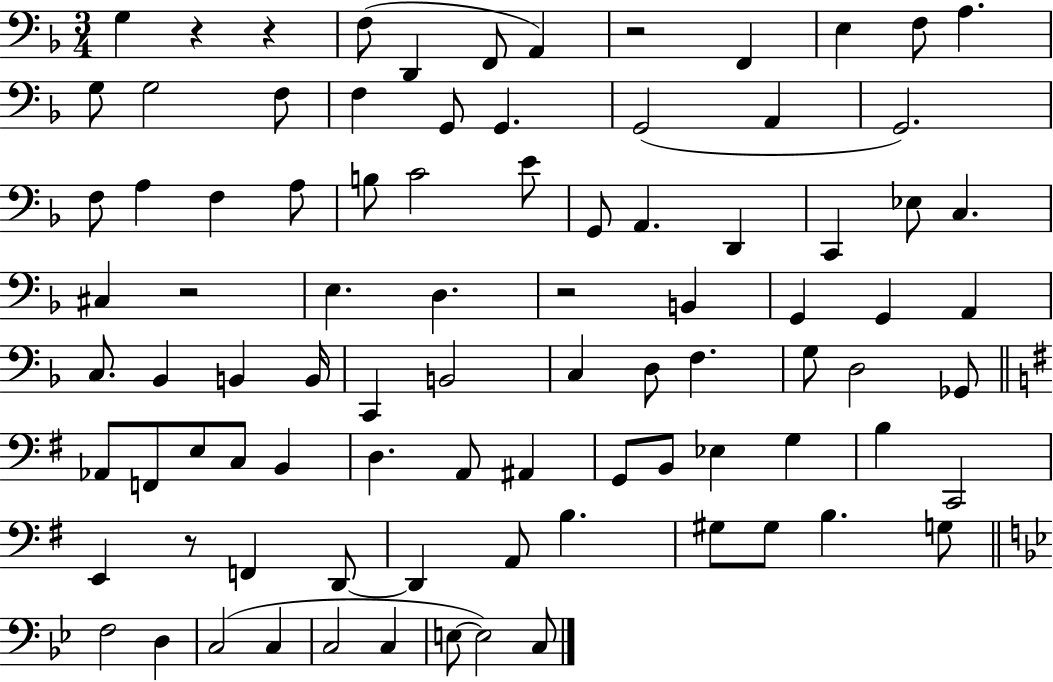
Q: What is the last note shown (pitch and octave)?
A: C3